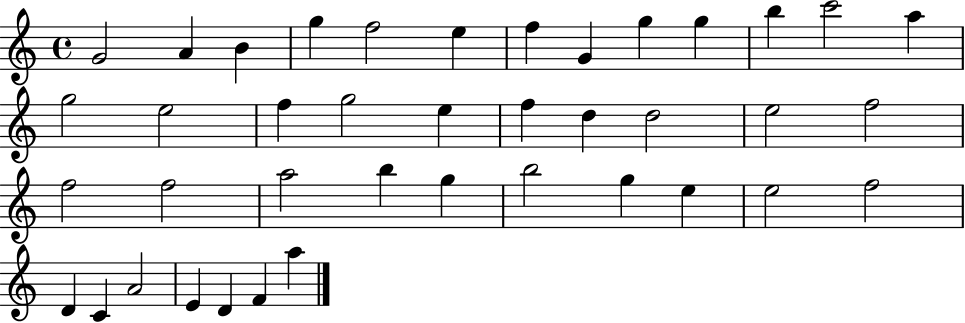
{
  \clef treble
  \time 4/4
  \defaultTimeSignature
  \key c \major
  g'2 a'4 b'4 | g''4 f''2 e''4 | f''4 g'4 g''4 g''4 | b''4 c'''2 a''4 | \break g''2 e''2 | f''4 g''2 e''4 | f''4 d''4 d''2 | e''2 f''2 | \break f''2 f''2 | a''2 b''4 g''4 | b''2 g''4 e''4 | e''2 f''2 | \break d'4 c'4 a'2 | e'4 d'4 f'4 a''4 | \bar "|."
}